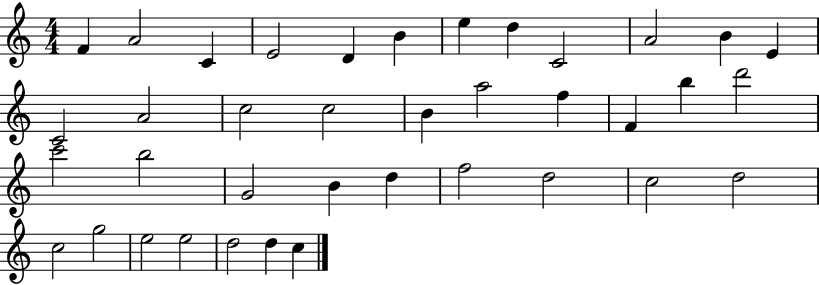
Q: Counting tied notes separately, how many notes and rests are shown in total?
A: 38